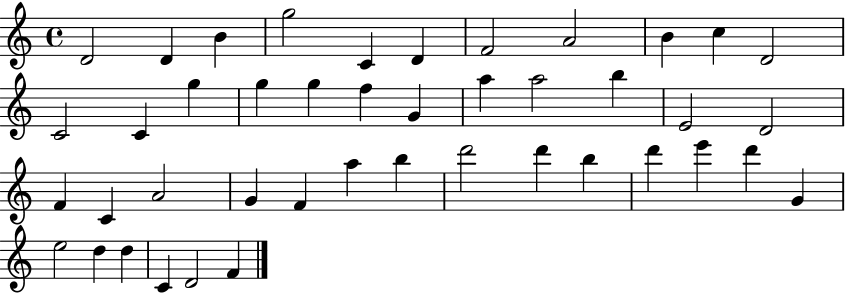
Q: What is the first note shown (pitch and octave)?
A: D4